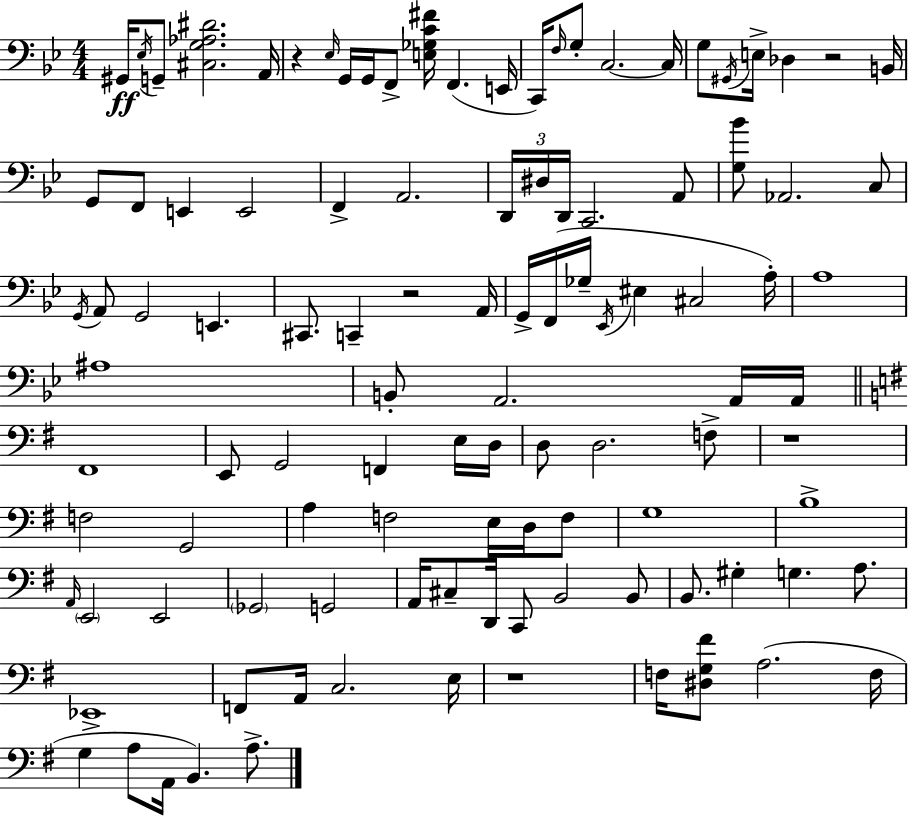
{
  \clef bass
  \numericTimeSignature
  \time 4/4
  \key bes \major
  gis,16\ff \acciaccatura { ees16 } g,8-- <cis g aes dis'>2. a,16 | r4 \grace { ees16 } g,16 g,16 f,8-> <e ges c' fis'>16 f,4.( e,16 | c,16) \grace { f16 } g8-. c2.~ c16 | g8 \acciaccatura { gis,16 } e16-> des4 r2 b,16 | \break g,8 f,8 e,4 e,2 | f,4-> a,2. | \tuplet 3/2 { d,16 dis16 d,16 } c,2. a,8 | <g bes'>8 aes,2. c8 | \break \acciaccatura { g,16 } a,8 g,2 e,4. | cis,8. c,4-- r2 a,16 | g,16-> f,16( ges16-- \acciaccatura { ees,16 } eis4 cis2 a16-.) | a1 | \break ais1 | b,8-. a,2. a,16 a,16 | \bar "||" \break \key g \major fis,1 | e,8 g,2 f,4 e16 d16 | d8 d2. f8-> | r1 | \break f2 g,2 | a4 f2 e16 d16 f8 | g1 | b1-> | \break \grace { a,16 } \parenthesize e,2 e,2 | \parenthesize ges,2 g,2 | a,16 cis8-- d,16 c,8 b,2 b,8 | b,8. gis4-. g4. a8. | \break ees,1-> | f,8 a,16 c2. e16 | r1 | f16 <dis g fis'>8 a2.( f16 | \break g4 a8 a,16 b,4.) a8.-> | \bar "|."
}